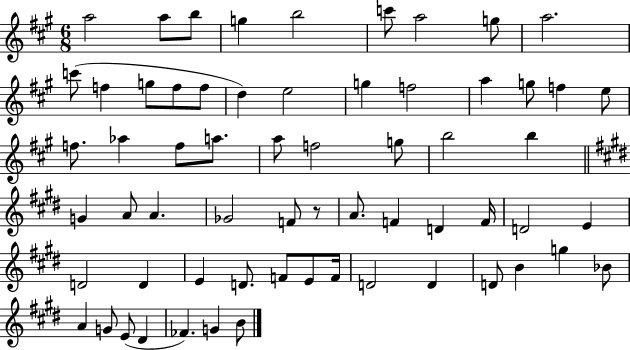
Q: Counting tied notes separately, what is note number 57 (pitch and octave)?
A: G4